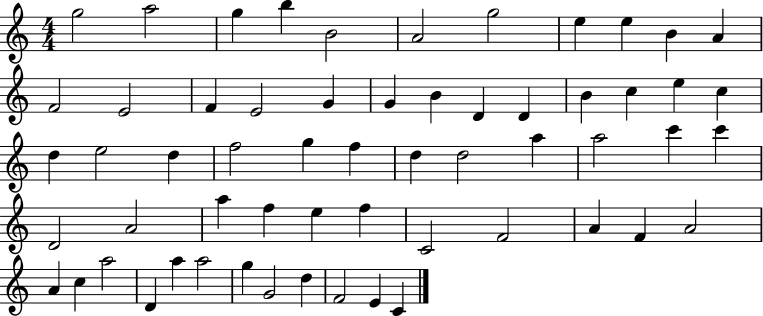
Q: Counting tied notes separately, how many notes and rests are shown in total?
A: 59